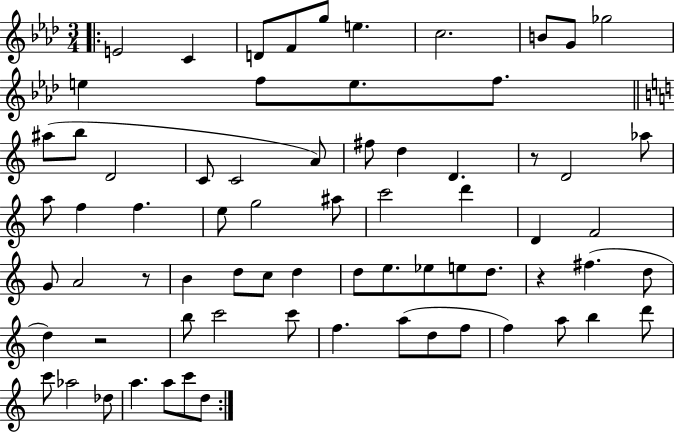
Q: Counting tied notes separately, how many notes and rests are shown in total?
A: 71